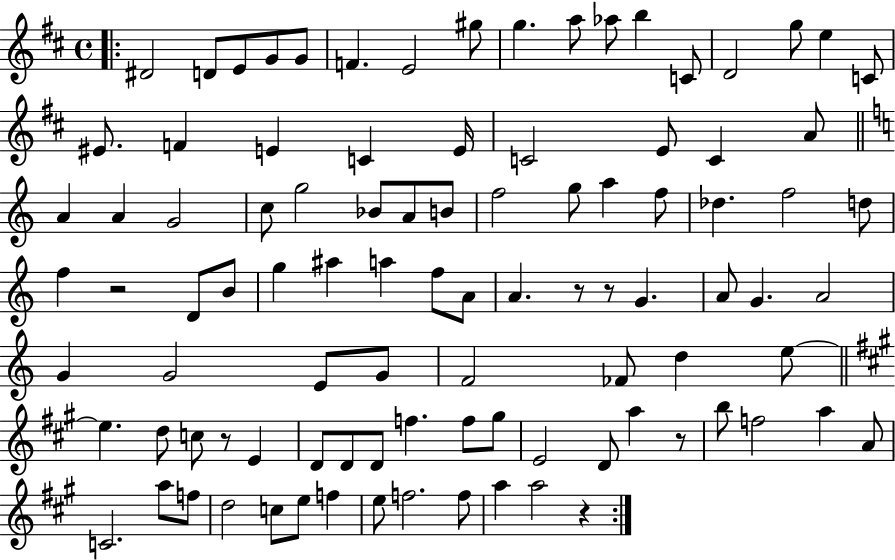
D#4/h D4/e E4/e G4/e G4/e F4/q. E4/h G#5/e G5/q. A5/e Ab5/e B5/q C4/e D4/h G5/e E5/q C4/e E#4/e. F4/q E4/q C4/q E4/s C4/h E4/e C4/q A4/e A4/q A4/q G4/h C5/e G5/h Bb4/e A4/e B4/e F5/h G5/e A5/q F5/e Db5/q. F5/h D5/e F5/q R/h D4/e B4/e G5/q A#5/q A5/q F5/e A4/e A4/q. R/e R/e G4/q. A4/e G4/q. A4/h G4/q G4/h E4/e G4/e F4/h Fb4/e D5/q E5/e E5/q. D5/e C5/e R/e E4/q D4/e D4/e D4/e F5/q. F5/e G#5/e E4/h D4/e A5/q R/e B5/e F5/h A5/q A4/e C4/h. A5/e F5/e D5/h C5/e E5/e F5/q E5/e F5/h. F5/e A5/q A5/h R/q